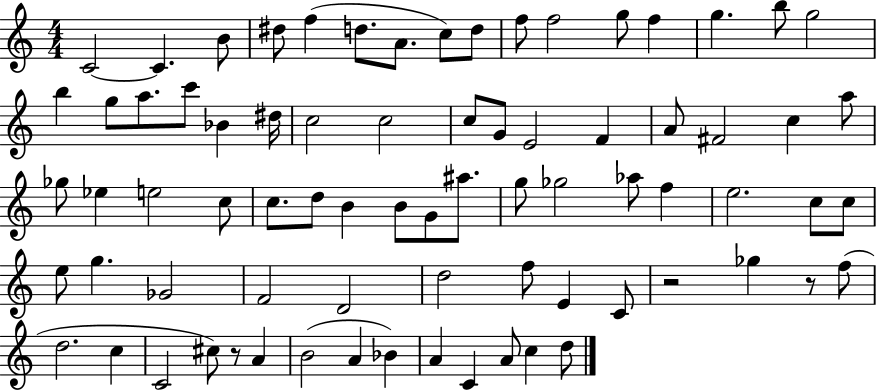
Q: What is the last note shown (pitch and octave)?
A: D5